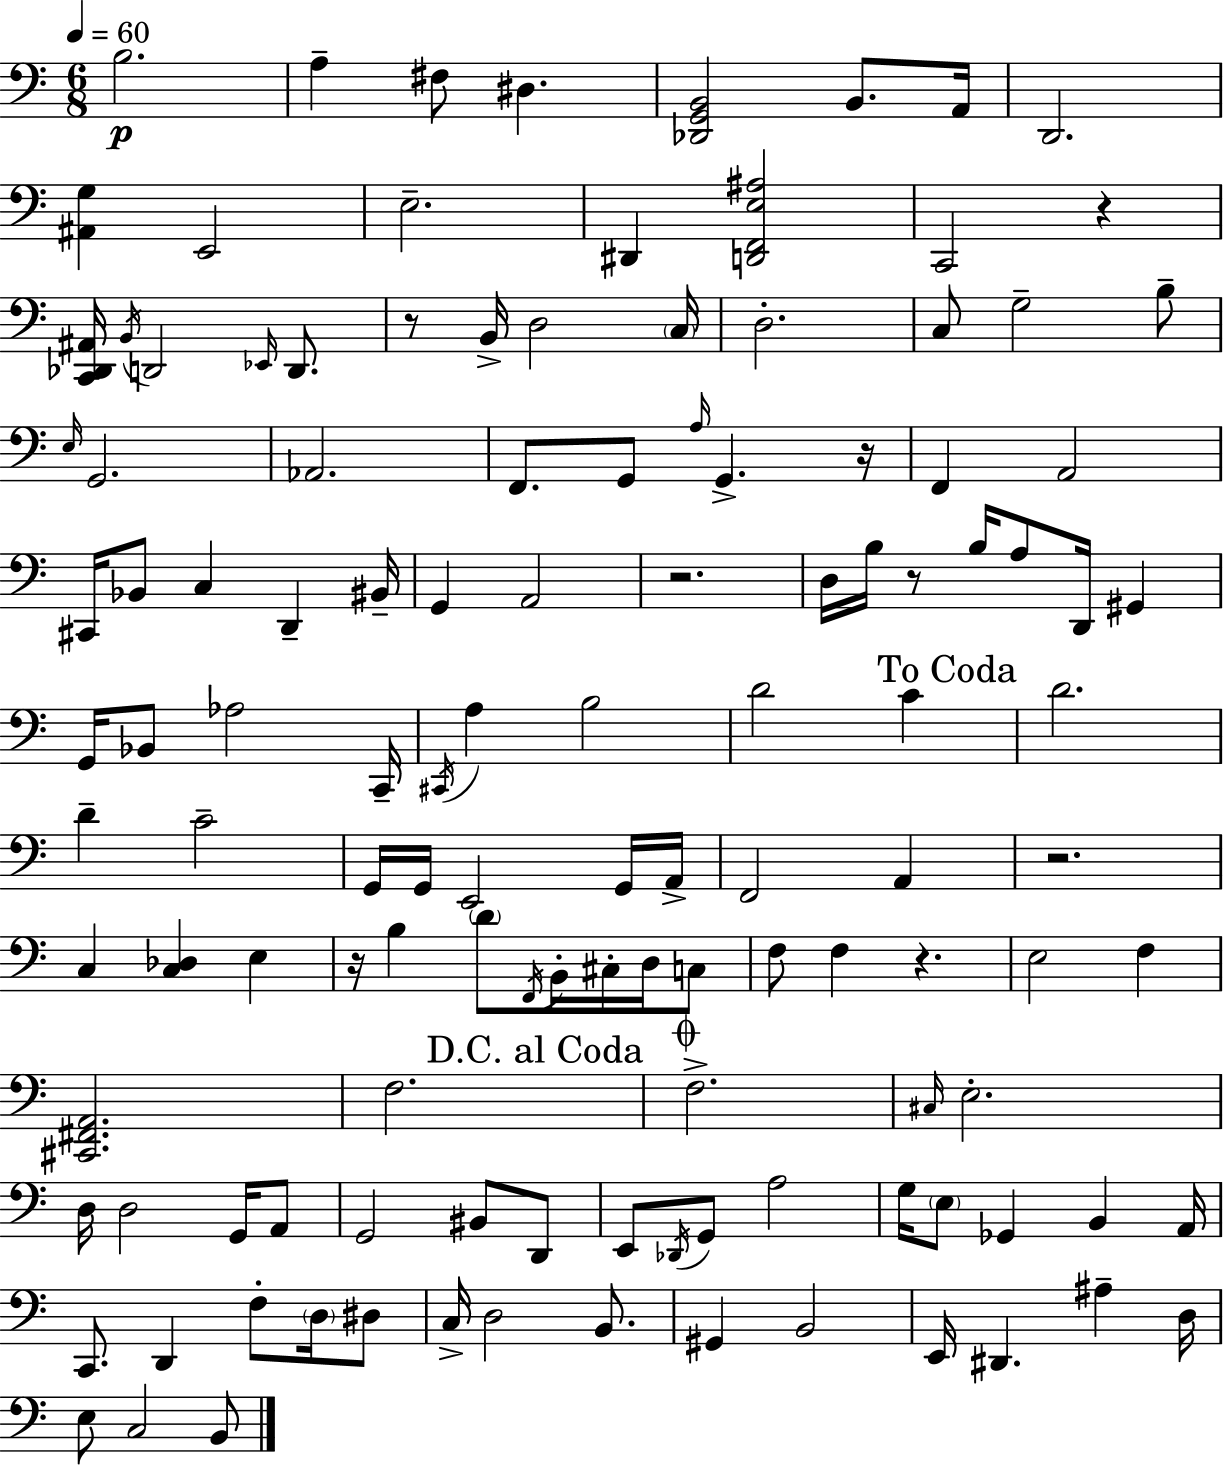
X:1
T:
M:6/8
L:1/8
Q:1/4=60
K:Am clef=bass
!p!B,6 | !tenuto!A,2 ^F, ^D,3 | [_D,,G,,B,,]4 B,,3/2 A,,/2 | D,,6 |
[^A,,G,]2 E,,4 | !tenuto!E,6 | ^D,,2 [=D,,F,,E,^A,]4 | C,,4 z2 |
[C,,_D,,^A,,]/2 {/B,,/2} =D,,4 {_E,,/2} =D,,3/2 | z !accent!B,,/2 D,4 C,/2 | .D,6 | C, !tenuto!G,4 !tenuto!B, |
{E,/2} G,,6 | _A,,6 | F,,3/2 G,, {A,/2} !accent!G,,3 z/2 | F,,2 A,,4 |
^C,,/2 _B,, =C,2 !tenuto!D,,2 !tenuto!^B,,/2 | G,,2 A,,4 | z6 | D,/2 B,/2 z B,/2 A, D,,/2 ^G,,2 |
G,,/2 _B,, _A,4 !tenuto!C,,/2 | {/^C,,/2} A,2 B,4 | D4 C2 "^To Coda"| D6 |
!tenuto!D2 !tenuto!C4 | G,,/2 G,,/2 E,,4 G,,/2 !accent!A,,/2 | F,,4 A,,2 | z6 |
C,2 [C,_D,]2 E,2 | z/2 B,2 D {/F,,/2} .B,,/2 .^C,/2 D,/2 =C, | F, F,2 z3 | E,4 F,2 |
[^C,,^F,,A,,]6 | F,6 "^D.C. al Coda"| !coda!!accent!F,6 | {^C,/2} .E,6 |
D,/2 D,4 G,,/2 A,, | G,,4 ^B,, D,, | E,, {/_D,,/2} G,, A,4 | G,/2 E, _G,,2 B,,2 A,,/2 |
C,,3/2 D,,2 .F, D,/2 ^D, | !accent!C,/2 D,4 B,,3/2 | ^G,,2 B,,4 | E,,/2 ^D,,3 !tenuto!^A,2 =D,/2 |
E, C,4 B,, |]